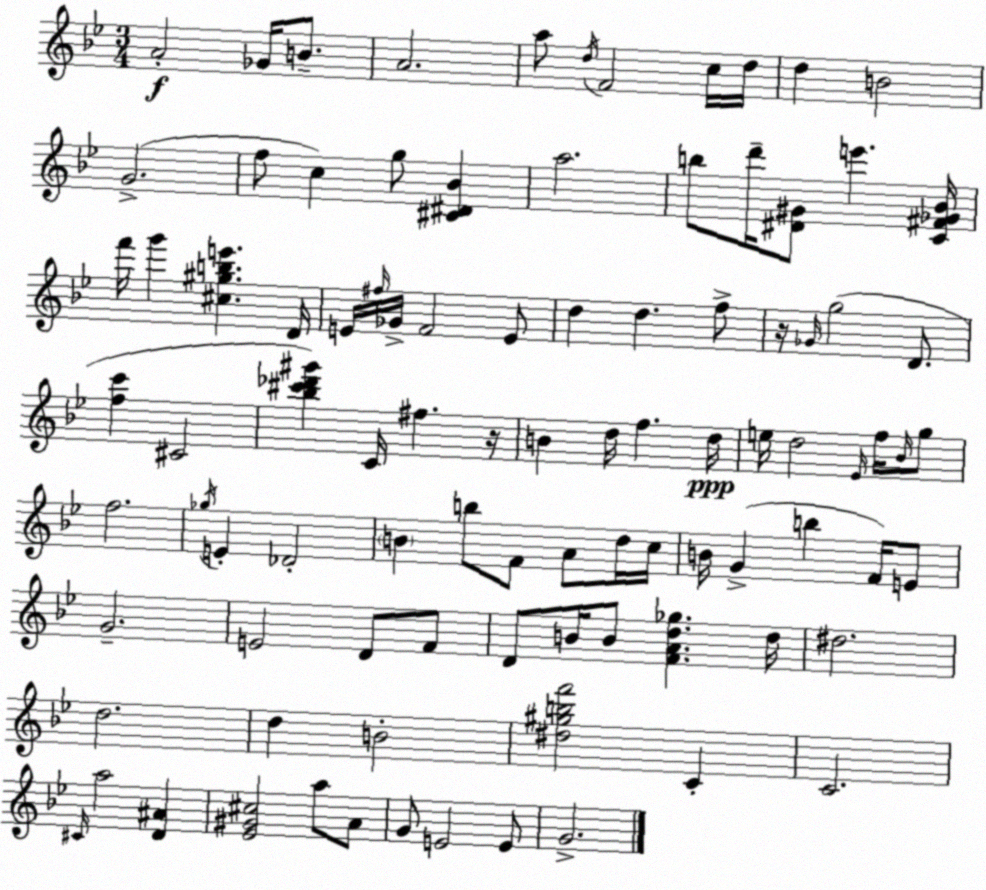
X:1
T:
M:3/4
L:1/8
K:Bb
!f!.A4 _G/2 !tenuto!=B3/2 | A6 | a {/d/2} F4 c/2 d/2 | d2 =B4 |
(!accent!G6 | f c2) g [^C^DB]2 | a6 | =b !tenuto!d'/2 [^D^G] =e'3 [C^F_G_B]/2 |
f'/2 g'2 [^c^g=b=e']3 D/2 | =E/2 {^f/2} !accent!_G/2 =F4 =E | d2 d3 !accent!f | z/2 {_G/2} (=g4 D3/2 |
[fc']2 ^C4 | [b^c'_d'^g']2) =C/2 ^f3 z/2 | =B2 d/2 f3 !ppp!d/2 | =e/2 d4 {_E/2} f/2 {B/2} g |
f6 | {/_g/2} .=E2 ._D4 | =B2 =b F A d/2 c/2 | =B/2 (!accent!G2 =b2 F/2) =E |
!tenuto!G6 | =E4 D F | D =B/2 =B [FAd_g]3 d/2 | ^d6 |
d6 | d2 .=B4 | [^d^g=bf']4 .C2 | C6 |
{^C/2} a4 [D^A]2 | [E^G^c]4 a A | G =E4 =E | !accent!G6 |]